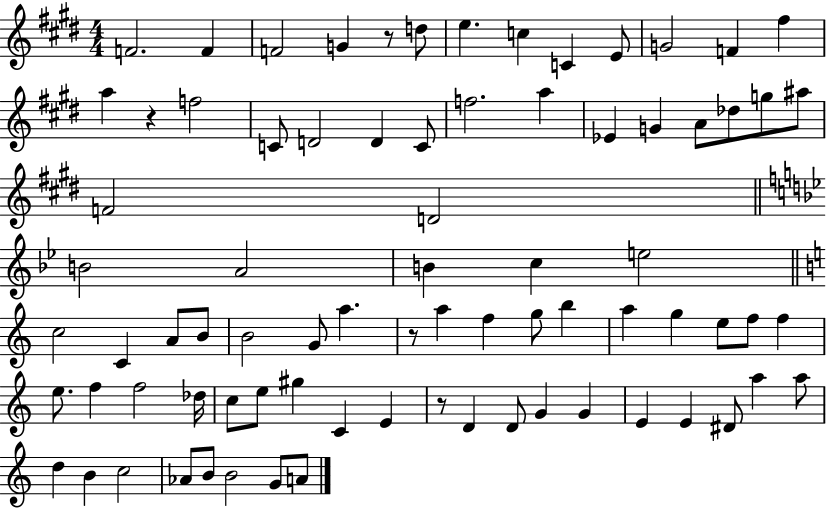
F4/h. F4/q F4/h G4/q R/e D5/e E5/q. C5/q C4/q E4/e G4/h F4/q F#5/q A5/q R/q F5/h C4/e D4/h D4/q C4/e F5/h. A5/q Eb4/q G4/q A4/e Db5/e G5/e A#5/e F4/h D4/h B4/h A4/h B4/q C5/q E5/h C5/h C4/q A4/e B4/e B4/h G4/e A5/q. R/e A5/q F5/q G5/e B5/q A5/q G5/q E5/e F5/e F5/q E5/e. F5/q F5/h Db5/s C5/e E5/e G#5/q C4/q E4/q R/e D4/q D4/e G4/q G4/q E4/q E4/q D#4/e A5/q A5/e D5/q B4/q C5/h Ab4/e B4/e B4/h G4/e A4/e